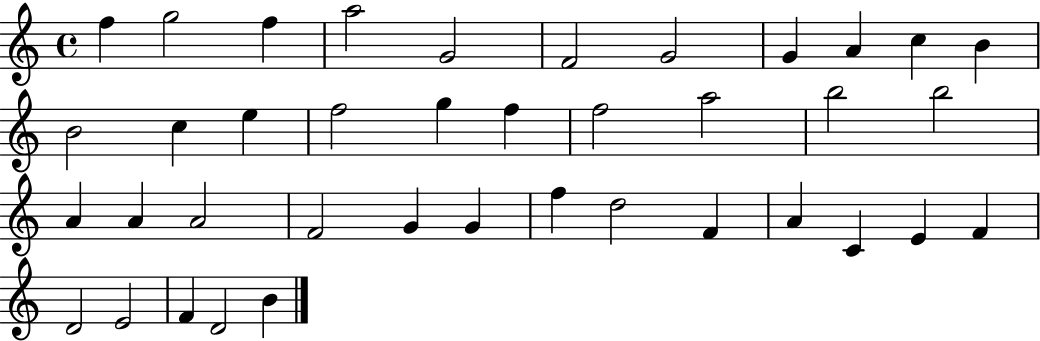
X:1
T:
M:C
L:1/8
K:C
f2 g4 f2 | a4 G4 | F4 G4 | G2 A2 c2 B2 |
B4 c2 e2 | f4 g2 f2 | f4 a4 | b4 b4 |
A2 A2 A4 | F4 G2 G2 | f2 d4 F2 | A2 C2 E2 F2 |
D4 E4 | F2 D4 B2 |]